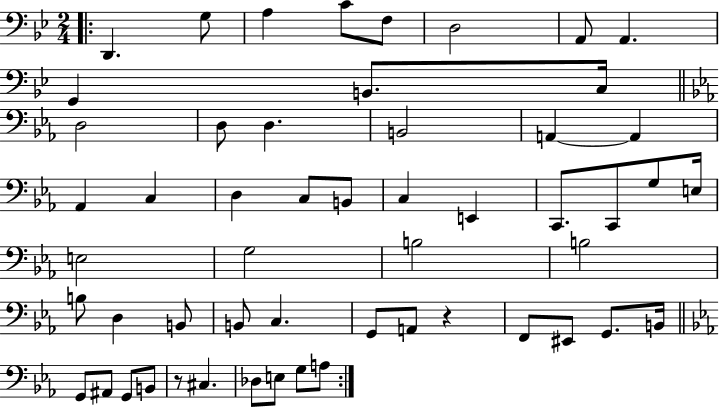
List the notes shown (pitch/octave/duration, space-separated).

D2/q. G3/e A3/q C4/e F3/e D3/h A2/e A2/q. G2/q B2/e. C3/s D3/h D3/e D3/q. B2/h A2/q A2/q Ab2/q C3/q D3/q C3/e B2/e C3/q E2/q C2/e. C2/e G3/e E3/s E3/h G3/h B3/h B3/h B3/e D3/q B2/e B2/e C3/q. G2/e A2/e R/q F2/e E#2/e G2/e. B2/s G2/e A#2/e G2/e B2/e R/e C#3/q. Db3/e E3/e G3/e A3/e